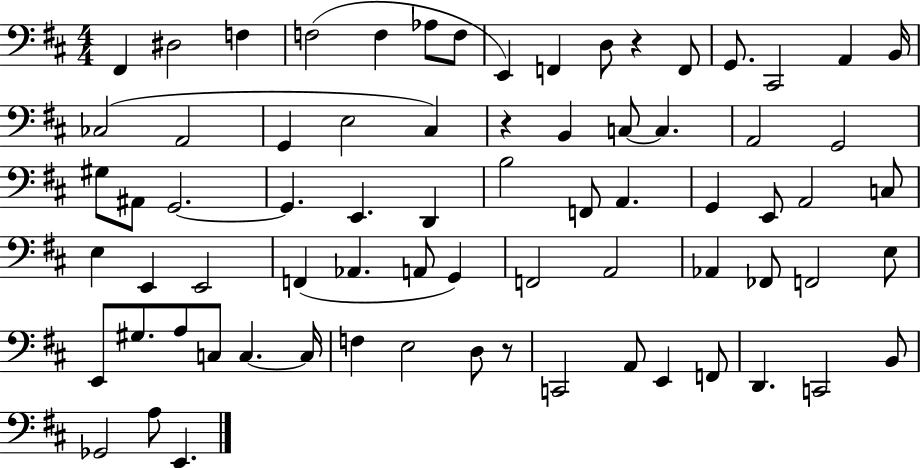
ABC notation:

X:1
T:
M:4/4
L:1/8
K:D clef=bass
F,,2 ^D,4 =F,2 | (=F,4 =F,2 _A, =F, | E,,2) =F,,2 D, z2 =F,, | G,,3/2 C,,4 A,,2 B,,/2 |
(_C,4 A,,4 | G,,2 E,4 C,2) | z2 B,,2 =C,- =C,3 | A,,4 G,,4 |
^G, ^A,, =G,,6- | G,,3 E,,3 D,,2 | B,4 =F,, A,,3 | G,,2 E,, A,,4 =C, |
E,2 E,,2 E,,4 | (=F,,2 _A,,3 =A,, G,,2) | =F,,4 A,,4 | _A,,2 _F,, =F,,4 E, |
E,, ^G,3/2 A, =C, =C,3- =C,/2 | =F,2 E,4 D, z | =C,,4 A,, E,,2 =F,, | D,,3 =C,,4 B,, |
_G,,4 A, E,,3 |]